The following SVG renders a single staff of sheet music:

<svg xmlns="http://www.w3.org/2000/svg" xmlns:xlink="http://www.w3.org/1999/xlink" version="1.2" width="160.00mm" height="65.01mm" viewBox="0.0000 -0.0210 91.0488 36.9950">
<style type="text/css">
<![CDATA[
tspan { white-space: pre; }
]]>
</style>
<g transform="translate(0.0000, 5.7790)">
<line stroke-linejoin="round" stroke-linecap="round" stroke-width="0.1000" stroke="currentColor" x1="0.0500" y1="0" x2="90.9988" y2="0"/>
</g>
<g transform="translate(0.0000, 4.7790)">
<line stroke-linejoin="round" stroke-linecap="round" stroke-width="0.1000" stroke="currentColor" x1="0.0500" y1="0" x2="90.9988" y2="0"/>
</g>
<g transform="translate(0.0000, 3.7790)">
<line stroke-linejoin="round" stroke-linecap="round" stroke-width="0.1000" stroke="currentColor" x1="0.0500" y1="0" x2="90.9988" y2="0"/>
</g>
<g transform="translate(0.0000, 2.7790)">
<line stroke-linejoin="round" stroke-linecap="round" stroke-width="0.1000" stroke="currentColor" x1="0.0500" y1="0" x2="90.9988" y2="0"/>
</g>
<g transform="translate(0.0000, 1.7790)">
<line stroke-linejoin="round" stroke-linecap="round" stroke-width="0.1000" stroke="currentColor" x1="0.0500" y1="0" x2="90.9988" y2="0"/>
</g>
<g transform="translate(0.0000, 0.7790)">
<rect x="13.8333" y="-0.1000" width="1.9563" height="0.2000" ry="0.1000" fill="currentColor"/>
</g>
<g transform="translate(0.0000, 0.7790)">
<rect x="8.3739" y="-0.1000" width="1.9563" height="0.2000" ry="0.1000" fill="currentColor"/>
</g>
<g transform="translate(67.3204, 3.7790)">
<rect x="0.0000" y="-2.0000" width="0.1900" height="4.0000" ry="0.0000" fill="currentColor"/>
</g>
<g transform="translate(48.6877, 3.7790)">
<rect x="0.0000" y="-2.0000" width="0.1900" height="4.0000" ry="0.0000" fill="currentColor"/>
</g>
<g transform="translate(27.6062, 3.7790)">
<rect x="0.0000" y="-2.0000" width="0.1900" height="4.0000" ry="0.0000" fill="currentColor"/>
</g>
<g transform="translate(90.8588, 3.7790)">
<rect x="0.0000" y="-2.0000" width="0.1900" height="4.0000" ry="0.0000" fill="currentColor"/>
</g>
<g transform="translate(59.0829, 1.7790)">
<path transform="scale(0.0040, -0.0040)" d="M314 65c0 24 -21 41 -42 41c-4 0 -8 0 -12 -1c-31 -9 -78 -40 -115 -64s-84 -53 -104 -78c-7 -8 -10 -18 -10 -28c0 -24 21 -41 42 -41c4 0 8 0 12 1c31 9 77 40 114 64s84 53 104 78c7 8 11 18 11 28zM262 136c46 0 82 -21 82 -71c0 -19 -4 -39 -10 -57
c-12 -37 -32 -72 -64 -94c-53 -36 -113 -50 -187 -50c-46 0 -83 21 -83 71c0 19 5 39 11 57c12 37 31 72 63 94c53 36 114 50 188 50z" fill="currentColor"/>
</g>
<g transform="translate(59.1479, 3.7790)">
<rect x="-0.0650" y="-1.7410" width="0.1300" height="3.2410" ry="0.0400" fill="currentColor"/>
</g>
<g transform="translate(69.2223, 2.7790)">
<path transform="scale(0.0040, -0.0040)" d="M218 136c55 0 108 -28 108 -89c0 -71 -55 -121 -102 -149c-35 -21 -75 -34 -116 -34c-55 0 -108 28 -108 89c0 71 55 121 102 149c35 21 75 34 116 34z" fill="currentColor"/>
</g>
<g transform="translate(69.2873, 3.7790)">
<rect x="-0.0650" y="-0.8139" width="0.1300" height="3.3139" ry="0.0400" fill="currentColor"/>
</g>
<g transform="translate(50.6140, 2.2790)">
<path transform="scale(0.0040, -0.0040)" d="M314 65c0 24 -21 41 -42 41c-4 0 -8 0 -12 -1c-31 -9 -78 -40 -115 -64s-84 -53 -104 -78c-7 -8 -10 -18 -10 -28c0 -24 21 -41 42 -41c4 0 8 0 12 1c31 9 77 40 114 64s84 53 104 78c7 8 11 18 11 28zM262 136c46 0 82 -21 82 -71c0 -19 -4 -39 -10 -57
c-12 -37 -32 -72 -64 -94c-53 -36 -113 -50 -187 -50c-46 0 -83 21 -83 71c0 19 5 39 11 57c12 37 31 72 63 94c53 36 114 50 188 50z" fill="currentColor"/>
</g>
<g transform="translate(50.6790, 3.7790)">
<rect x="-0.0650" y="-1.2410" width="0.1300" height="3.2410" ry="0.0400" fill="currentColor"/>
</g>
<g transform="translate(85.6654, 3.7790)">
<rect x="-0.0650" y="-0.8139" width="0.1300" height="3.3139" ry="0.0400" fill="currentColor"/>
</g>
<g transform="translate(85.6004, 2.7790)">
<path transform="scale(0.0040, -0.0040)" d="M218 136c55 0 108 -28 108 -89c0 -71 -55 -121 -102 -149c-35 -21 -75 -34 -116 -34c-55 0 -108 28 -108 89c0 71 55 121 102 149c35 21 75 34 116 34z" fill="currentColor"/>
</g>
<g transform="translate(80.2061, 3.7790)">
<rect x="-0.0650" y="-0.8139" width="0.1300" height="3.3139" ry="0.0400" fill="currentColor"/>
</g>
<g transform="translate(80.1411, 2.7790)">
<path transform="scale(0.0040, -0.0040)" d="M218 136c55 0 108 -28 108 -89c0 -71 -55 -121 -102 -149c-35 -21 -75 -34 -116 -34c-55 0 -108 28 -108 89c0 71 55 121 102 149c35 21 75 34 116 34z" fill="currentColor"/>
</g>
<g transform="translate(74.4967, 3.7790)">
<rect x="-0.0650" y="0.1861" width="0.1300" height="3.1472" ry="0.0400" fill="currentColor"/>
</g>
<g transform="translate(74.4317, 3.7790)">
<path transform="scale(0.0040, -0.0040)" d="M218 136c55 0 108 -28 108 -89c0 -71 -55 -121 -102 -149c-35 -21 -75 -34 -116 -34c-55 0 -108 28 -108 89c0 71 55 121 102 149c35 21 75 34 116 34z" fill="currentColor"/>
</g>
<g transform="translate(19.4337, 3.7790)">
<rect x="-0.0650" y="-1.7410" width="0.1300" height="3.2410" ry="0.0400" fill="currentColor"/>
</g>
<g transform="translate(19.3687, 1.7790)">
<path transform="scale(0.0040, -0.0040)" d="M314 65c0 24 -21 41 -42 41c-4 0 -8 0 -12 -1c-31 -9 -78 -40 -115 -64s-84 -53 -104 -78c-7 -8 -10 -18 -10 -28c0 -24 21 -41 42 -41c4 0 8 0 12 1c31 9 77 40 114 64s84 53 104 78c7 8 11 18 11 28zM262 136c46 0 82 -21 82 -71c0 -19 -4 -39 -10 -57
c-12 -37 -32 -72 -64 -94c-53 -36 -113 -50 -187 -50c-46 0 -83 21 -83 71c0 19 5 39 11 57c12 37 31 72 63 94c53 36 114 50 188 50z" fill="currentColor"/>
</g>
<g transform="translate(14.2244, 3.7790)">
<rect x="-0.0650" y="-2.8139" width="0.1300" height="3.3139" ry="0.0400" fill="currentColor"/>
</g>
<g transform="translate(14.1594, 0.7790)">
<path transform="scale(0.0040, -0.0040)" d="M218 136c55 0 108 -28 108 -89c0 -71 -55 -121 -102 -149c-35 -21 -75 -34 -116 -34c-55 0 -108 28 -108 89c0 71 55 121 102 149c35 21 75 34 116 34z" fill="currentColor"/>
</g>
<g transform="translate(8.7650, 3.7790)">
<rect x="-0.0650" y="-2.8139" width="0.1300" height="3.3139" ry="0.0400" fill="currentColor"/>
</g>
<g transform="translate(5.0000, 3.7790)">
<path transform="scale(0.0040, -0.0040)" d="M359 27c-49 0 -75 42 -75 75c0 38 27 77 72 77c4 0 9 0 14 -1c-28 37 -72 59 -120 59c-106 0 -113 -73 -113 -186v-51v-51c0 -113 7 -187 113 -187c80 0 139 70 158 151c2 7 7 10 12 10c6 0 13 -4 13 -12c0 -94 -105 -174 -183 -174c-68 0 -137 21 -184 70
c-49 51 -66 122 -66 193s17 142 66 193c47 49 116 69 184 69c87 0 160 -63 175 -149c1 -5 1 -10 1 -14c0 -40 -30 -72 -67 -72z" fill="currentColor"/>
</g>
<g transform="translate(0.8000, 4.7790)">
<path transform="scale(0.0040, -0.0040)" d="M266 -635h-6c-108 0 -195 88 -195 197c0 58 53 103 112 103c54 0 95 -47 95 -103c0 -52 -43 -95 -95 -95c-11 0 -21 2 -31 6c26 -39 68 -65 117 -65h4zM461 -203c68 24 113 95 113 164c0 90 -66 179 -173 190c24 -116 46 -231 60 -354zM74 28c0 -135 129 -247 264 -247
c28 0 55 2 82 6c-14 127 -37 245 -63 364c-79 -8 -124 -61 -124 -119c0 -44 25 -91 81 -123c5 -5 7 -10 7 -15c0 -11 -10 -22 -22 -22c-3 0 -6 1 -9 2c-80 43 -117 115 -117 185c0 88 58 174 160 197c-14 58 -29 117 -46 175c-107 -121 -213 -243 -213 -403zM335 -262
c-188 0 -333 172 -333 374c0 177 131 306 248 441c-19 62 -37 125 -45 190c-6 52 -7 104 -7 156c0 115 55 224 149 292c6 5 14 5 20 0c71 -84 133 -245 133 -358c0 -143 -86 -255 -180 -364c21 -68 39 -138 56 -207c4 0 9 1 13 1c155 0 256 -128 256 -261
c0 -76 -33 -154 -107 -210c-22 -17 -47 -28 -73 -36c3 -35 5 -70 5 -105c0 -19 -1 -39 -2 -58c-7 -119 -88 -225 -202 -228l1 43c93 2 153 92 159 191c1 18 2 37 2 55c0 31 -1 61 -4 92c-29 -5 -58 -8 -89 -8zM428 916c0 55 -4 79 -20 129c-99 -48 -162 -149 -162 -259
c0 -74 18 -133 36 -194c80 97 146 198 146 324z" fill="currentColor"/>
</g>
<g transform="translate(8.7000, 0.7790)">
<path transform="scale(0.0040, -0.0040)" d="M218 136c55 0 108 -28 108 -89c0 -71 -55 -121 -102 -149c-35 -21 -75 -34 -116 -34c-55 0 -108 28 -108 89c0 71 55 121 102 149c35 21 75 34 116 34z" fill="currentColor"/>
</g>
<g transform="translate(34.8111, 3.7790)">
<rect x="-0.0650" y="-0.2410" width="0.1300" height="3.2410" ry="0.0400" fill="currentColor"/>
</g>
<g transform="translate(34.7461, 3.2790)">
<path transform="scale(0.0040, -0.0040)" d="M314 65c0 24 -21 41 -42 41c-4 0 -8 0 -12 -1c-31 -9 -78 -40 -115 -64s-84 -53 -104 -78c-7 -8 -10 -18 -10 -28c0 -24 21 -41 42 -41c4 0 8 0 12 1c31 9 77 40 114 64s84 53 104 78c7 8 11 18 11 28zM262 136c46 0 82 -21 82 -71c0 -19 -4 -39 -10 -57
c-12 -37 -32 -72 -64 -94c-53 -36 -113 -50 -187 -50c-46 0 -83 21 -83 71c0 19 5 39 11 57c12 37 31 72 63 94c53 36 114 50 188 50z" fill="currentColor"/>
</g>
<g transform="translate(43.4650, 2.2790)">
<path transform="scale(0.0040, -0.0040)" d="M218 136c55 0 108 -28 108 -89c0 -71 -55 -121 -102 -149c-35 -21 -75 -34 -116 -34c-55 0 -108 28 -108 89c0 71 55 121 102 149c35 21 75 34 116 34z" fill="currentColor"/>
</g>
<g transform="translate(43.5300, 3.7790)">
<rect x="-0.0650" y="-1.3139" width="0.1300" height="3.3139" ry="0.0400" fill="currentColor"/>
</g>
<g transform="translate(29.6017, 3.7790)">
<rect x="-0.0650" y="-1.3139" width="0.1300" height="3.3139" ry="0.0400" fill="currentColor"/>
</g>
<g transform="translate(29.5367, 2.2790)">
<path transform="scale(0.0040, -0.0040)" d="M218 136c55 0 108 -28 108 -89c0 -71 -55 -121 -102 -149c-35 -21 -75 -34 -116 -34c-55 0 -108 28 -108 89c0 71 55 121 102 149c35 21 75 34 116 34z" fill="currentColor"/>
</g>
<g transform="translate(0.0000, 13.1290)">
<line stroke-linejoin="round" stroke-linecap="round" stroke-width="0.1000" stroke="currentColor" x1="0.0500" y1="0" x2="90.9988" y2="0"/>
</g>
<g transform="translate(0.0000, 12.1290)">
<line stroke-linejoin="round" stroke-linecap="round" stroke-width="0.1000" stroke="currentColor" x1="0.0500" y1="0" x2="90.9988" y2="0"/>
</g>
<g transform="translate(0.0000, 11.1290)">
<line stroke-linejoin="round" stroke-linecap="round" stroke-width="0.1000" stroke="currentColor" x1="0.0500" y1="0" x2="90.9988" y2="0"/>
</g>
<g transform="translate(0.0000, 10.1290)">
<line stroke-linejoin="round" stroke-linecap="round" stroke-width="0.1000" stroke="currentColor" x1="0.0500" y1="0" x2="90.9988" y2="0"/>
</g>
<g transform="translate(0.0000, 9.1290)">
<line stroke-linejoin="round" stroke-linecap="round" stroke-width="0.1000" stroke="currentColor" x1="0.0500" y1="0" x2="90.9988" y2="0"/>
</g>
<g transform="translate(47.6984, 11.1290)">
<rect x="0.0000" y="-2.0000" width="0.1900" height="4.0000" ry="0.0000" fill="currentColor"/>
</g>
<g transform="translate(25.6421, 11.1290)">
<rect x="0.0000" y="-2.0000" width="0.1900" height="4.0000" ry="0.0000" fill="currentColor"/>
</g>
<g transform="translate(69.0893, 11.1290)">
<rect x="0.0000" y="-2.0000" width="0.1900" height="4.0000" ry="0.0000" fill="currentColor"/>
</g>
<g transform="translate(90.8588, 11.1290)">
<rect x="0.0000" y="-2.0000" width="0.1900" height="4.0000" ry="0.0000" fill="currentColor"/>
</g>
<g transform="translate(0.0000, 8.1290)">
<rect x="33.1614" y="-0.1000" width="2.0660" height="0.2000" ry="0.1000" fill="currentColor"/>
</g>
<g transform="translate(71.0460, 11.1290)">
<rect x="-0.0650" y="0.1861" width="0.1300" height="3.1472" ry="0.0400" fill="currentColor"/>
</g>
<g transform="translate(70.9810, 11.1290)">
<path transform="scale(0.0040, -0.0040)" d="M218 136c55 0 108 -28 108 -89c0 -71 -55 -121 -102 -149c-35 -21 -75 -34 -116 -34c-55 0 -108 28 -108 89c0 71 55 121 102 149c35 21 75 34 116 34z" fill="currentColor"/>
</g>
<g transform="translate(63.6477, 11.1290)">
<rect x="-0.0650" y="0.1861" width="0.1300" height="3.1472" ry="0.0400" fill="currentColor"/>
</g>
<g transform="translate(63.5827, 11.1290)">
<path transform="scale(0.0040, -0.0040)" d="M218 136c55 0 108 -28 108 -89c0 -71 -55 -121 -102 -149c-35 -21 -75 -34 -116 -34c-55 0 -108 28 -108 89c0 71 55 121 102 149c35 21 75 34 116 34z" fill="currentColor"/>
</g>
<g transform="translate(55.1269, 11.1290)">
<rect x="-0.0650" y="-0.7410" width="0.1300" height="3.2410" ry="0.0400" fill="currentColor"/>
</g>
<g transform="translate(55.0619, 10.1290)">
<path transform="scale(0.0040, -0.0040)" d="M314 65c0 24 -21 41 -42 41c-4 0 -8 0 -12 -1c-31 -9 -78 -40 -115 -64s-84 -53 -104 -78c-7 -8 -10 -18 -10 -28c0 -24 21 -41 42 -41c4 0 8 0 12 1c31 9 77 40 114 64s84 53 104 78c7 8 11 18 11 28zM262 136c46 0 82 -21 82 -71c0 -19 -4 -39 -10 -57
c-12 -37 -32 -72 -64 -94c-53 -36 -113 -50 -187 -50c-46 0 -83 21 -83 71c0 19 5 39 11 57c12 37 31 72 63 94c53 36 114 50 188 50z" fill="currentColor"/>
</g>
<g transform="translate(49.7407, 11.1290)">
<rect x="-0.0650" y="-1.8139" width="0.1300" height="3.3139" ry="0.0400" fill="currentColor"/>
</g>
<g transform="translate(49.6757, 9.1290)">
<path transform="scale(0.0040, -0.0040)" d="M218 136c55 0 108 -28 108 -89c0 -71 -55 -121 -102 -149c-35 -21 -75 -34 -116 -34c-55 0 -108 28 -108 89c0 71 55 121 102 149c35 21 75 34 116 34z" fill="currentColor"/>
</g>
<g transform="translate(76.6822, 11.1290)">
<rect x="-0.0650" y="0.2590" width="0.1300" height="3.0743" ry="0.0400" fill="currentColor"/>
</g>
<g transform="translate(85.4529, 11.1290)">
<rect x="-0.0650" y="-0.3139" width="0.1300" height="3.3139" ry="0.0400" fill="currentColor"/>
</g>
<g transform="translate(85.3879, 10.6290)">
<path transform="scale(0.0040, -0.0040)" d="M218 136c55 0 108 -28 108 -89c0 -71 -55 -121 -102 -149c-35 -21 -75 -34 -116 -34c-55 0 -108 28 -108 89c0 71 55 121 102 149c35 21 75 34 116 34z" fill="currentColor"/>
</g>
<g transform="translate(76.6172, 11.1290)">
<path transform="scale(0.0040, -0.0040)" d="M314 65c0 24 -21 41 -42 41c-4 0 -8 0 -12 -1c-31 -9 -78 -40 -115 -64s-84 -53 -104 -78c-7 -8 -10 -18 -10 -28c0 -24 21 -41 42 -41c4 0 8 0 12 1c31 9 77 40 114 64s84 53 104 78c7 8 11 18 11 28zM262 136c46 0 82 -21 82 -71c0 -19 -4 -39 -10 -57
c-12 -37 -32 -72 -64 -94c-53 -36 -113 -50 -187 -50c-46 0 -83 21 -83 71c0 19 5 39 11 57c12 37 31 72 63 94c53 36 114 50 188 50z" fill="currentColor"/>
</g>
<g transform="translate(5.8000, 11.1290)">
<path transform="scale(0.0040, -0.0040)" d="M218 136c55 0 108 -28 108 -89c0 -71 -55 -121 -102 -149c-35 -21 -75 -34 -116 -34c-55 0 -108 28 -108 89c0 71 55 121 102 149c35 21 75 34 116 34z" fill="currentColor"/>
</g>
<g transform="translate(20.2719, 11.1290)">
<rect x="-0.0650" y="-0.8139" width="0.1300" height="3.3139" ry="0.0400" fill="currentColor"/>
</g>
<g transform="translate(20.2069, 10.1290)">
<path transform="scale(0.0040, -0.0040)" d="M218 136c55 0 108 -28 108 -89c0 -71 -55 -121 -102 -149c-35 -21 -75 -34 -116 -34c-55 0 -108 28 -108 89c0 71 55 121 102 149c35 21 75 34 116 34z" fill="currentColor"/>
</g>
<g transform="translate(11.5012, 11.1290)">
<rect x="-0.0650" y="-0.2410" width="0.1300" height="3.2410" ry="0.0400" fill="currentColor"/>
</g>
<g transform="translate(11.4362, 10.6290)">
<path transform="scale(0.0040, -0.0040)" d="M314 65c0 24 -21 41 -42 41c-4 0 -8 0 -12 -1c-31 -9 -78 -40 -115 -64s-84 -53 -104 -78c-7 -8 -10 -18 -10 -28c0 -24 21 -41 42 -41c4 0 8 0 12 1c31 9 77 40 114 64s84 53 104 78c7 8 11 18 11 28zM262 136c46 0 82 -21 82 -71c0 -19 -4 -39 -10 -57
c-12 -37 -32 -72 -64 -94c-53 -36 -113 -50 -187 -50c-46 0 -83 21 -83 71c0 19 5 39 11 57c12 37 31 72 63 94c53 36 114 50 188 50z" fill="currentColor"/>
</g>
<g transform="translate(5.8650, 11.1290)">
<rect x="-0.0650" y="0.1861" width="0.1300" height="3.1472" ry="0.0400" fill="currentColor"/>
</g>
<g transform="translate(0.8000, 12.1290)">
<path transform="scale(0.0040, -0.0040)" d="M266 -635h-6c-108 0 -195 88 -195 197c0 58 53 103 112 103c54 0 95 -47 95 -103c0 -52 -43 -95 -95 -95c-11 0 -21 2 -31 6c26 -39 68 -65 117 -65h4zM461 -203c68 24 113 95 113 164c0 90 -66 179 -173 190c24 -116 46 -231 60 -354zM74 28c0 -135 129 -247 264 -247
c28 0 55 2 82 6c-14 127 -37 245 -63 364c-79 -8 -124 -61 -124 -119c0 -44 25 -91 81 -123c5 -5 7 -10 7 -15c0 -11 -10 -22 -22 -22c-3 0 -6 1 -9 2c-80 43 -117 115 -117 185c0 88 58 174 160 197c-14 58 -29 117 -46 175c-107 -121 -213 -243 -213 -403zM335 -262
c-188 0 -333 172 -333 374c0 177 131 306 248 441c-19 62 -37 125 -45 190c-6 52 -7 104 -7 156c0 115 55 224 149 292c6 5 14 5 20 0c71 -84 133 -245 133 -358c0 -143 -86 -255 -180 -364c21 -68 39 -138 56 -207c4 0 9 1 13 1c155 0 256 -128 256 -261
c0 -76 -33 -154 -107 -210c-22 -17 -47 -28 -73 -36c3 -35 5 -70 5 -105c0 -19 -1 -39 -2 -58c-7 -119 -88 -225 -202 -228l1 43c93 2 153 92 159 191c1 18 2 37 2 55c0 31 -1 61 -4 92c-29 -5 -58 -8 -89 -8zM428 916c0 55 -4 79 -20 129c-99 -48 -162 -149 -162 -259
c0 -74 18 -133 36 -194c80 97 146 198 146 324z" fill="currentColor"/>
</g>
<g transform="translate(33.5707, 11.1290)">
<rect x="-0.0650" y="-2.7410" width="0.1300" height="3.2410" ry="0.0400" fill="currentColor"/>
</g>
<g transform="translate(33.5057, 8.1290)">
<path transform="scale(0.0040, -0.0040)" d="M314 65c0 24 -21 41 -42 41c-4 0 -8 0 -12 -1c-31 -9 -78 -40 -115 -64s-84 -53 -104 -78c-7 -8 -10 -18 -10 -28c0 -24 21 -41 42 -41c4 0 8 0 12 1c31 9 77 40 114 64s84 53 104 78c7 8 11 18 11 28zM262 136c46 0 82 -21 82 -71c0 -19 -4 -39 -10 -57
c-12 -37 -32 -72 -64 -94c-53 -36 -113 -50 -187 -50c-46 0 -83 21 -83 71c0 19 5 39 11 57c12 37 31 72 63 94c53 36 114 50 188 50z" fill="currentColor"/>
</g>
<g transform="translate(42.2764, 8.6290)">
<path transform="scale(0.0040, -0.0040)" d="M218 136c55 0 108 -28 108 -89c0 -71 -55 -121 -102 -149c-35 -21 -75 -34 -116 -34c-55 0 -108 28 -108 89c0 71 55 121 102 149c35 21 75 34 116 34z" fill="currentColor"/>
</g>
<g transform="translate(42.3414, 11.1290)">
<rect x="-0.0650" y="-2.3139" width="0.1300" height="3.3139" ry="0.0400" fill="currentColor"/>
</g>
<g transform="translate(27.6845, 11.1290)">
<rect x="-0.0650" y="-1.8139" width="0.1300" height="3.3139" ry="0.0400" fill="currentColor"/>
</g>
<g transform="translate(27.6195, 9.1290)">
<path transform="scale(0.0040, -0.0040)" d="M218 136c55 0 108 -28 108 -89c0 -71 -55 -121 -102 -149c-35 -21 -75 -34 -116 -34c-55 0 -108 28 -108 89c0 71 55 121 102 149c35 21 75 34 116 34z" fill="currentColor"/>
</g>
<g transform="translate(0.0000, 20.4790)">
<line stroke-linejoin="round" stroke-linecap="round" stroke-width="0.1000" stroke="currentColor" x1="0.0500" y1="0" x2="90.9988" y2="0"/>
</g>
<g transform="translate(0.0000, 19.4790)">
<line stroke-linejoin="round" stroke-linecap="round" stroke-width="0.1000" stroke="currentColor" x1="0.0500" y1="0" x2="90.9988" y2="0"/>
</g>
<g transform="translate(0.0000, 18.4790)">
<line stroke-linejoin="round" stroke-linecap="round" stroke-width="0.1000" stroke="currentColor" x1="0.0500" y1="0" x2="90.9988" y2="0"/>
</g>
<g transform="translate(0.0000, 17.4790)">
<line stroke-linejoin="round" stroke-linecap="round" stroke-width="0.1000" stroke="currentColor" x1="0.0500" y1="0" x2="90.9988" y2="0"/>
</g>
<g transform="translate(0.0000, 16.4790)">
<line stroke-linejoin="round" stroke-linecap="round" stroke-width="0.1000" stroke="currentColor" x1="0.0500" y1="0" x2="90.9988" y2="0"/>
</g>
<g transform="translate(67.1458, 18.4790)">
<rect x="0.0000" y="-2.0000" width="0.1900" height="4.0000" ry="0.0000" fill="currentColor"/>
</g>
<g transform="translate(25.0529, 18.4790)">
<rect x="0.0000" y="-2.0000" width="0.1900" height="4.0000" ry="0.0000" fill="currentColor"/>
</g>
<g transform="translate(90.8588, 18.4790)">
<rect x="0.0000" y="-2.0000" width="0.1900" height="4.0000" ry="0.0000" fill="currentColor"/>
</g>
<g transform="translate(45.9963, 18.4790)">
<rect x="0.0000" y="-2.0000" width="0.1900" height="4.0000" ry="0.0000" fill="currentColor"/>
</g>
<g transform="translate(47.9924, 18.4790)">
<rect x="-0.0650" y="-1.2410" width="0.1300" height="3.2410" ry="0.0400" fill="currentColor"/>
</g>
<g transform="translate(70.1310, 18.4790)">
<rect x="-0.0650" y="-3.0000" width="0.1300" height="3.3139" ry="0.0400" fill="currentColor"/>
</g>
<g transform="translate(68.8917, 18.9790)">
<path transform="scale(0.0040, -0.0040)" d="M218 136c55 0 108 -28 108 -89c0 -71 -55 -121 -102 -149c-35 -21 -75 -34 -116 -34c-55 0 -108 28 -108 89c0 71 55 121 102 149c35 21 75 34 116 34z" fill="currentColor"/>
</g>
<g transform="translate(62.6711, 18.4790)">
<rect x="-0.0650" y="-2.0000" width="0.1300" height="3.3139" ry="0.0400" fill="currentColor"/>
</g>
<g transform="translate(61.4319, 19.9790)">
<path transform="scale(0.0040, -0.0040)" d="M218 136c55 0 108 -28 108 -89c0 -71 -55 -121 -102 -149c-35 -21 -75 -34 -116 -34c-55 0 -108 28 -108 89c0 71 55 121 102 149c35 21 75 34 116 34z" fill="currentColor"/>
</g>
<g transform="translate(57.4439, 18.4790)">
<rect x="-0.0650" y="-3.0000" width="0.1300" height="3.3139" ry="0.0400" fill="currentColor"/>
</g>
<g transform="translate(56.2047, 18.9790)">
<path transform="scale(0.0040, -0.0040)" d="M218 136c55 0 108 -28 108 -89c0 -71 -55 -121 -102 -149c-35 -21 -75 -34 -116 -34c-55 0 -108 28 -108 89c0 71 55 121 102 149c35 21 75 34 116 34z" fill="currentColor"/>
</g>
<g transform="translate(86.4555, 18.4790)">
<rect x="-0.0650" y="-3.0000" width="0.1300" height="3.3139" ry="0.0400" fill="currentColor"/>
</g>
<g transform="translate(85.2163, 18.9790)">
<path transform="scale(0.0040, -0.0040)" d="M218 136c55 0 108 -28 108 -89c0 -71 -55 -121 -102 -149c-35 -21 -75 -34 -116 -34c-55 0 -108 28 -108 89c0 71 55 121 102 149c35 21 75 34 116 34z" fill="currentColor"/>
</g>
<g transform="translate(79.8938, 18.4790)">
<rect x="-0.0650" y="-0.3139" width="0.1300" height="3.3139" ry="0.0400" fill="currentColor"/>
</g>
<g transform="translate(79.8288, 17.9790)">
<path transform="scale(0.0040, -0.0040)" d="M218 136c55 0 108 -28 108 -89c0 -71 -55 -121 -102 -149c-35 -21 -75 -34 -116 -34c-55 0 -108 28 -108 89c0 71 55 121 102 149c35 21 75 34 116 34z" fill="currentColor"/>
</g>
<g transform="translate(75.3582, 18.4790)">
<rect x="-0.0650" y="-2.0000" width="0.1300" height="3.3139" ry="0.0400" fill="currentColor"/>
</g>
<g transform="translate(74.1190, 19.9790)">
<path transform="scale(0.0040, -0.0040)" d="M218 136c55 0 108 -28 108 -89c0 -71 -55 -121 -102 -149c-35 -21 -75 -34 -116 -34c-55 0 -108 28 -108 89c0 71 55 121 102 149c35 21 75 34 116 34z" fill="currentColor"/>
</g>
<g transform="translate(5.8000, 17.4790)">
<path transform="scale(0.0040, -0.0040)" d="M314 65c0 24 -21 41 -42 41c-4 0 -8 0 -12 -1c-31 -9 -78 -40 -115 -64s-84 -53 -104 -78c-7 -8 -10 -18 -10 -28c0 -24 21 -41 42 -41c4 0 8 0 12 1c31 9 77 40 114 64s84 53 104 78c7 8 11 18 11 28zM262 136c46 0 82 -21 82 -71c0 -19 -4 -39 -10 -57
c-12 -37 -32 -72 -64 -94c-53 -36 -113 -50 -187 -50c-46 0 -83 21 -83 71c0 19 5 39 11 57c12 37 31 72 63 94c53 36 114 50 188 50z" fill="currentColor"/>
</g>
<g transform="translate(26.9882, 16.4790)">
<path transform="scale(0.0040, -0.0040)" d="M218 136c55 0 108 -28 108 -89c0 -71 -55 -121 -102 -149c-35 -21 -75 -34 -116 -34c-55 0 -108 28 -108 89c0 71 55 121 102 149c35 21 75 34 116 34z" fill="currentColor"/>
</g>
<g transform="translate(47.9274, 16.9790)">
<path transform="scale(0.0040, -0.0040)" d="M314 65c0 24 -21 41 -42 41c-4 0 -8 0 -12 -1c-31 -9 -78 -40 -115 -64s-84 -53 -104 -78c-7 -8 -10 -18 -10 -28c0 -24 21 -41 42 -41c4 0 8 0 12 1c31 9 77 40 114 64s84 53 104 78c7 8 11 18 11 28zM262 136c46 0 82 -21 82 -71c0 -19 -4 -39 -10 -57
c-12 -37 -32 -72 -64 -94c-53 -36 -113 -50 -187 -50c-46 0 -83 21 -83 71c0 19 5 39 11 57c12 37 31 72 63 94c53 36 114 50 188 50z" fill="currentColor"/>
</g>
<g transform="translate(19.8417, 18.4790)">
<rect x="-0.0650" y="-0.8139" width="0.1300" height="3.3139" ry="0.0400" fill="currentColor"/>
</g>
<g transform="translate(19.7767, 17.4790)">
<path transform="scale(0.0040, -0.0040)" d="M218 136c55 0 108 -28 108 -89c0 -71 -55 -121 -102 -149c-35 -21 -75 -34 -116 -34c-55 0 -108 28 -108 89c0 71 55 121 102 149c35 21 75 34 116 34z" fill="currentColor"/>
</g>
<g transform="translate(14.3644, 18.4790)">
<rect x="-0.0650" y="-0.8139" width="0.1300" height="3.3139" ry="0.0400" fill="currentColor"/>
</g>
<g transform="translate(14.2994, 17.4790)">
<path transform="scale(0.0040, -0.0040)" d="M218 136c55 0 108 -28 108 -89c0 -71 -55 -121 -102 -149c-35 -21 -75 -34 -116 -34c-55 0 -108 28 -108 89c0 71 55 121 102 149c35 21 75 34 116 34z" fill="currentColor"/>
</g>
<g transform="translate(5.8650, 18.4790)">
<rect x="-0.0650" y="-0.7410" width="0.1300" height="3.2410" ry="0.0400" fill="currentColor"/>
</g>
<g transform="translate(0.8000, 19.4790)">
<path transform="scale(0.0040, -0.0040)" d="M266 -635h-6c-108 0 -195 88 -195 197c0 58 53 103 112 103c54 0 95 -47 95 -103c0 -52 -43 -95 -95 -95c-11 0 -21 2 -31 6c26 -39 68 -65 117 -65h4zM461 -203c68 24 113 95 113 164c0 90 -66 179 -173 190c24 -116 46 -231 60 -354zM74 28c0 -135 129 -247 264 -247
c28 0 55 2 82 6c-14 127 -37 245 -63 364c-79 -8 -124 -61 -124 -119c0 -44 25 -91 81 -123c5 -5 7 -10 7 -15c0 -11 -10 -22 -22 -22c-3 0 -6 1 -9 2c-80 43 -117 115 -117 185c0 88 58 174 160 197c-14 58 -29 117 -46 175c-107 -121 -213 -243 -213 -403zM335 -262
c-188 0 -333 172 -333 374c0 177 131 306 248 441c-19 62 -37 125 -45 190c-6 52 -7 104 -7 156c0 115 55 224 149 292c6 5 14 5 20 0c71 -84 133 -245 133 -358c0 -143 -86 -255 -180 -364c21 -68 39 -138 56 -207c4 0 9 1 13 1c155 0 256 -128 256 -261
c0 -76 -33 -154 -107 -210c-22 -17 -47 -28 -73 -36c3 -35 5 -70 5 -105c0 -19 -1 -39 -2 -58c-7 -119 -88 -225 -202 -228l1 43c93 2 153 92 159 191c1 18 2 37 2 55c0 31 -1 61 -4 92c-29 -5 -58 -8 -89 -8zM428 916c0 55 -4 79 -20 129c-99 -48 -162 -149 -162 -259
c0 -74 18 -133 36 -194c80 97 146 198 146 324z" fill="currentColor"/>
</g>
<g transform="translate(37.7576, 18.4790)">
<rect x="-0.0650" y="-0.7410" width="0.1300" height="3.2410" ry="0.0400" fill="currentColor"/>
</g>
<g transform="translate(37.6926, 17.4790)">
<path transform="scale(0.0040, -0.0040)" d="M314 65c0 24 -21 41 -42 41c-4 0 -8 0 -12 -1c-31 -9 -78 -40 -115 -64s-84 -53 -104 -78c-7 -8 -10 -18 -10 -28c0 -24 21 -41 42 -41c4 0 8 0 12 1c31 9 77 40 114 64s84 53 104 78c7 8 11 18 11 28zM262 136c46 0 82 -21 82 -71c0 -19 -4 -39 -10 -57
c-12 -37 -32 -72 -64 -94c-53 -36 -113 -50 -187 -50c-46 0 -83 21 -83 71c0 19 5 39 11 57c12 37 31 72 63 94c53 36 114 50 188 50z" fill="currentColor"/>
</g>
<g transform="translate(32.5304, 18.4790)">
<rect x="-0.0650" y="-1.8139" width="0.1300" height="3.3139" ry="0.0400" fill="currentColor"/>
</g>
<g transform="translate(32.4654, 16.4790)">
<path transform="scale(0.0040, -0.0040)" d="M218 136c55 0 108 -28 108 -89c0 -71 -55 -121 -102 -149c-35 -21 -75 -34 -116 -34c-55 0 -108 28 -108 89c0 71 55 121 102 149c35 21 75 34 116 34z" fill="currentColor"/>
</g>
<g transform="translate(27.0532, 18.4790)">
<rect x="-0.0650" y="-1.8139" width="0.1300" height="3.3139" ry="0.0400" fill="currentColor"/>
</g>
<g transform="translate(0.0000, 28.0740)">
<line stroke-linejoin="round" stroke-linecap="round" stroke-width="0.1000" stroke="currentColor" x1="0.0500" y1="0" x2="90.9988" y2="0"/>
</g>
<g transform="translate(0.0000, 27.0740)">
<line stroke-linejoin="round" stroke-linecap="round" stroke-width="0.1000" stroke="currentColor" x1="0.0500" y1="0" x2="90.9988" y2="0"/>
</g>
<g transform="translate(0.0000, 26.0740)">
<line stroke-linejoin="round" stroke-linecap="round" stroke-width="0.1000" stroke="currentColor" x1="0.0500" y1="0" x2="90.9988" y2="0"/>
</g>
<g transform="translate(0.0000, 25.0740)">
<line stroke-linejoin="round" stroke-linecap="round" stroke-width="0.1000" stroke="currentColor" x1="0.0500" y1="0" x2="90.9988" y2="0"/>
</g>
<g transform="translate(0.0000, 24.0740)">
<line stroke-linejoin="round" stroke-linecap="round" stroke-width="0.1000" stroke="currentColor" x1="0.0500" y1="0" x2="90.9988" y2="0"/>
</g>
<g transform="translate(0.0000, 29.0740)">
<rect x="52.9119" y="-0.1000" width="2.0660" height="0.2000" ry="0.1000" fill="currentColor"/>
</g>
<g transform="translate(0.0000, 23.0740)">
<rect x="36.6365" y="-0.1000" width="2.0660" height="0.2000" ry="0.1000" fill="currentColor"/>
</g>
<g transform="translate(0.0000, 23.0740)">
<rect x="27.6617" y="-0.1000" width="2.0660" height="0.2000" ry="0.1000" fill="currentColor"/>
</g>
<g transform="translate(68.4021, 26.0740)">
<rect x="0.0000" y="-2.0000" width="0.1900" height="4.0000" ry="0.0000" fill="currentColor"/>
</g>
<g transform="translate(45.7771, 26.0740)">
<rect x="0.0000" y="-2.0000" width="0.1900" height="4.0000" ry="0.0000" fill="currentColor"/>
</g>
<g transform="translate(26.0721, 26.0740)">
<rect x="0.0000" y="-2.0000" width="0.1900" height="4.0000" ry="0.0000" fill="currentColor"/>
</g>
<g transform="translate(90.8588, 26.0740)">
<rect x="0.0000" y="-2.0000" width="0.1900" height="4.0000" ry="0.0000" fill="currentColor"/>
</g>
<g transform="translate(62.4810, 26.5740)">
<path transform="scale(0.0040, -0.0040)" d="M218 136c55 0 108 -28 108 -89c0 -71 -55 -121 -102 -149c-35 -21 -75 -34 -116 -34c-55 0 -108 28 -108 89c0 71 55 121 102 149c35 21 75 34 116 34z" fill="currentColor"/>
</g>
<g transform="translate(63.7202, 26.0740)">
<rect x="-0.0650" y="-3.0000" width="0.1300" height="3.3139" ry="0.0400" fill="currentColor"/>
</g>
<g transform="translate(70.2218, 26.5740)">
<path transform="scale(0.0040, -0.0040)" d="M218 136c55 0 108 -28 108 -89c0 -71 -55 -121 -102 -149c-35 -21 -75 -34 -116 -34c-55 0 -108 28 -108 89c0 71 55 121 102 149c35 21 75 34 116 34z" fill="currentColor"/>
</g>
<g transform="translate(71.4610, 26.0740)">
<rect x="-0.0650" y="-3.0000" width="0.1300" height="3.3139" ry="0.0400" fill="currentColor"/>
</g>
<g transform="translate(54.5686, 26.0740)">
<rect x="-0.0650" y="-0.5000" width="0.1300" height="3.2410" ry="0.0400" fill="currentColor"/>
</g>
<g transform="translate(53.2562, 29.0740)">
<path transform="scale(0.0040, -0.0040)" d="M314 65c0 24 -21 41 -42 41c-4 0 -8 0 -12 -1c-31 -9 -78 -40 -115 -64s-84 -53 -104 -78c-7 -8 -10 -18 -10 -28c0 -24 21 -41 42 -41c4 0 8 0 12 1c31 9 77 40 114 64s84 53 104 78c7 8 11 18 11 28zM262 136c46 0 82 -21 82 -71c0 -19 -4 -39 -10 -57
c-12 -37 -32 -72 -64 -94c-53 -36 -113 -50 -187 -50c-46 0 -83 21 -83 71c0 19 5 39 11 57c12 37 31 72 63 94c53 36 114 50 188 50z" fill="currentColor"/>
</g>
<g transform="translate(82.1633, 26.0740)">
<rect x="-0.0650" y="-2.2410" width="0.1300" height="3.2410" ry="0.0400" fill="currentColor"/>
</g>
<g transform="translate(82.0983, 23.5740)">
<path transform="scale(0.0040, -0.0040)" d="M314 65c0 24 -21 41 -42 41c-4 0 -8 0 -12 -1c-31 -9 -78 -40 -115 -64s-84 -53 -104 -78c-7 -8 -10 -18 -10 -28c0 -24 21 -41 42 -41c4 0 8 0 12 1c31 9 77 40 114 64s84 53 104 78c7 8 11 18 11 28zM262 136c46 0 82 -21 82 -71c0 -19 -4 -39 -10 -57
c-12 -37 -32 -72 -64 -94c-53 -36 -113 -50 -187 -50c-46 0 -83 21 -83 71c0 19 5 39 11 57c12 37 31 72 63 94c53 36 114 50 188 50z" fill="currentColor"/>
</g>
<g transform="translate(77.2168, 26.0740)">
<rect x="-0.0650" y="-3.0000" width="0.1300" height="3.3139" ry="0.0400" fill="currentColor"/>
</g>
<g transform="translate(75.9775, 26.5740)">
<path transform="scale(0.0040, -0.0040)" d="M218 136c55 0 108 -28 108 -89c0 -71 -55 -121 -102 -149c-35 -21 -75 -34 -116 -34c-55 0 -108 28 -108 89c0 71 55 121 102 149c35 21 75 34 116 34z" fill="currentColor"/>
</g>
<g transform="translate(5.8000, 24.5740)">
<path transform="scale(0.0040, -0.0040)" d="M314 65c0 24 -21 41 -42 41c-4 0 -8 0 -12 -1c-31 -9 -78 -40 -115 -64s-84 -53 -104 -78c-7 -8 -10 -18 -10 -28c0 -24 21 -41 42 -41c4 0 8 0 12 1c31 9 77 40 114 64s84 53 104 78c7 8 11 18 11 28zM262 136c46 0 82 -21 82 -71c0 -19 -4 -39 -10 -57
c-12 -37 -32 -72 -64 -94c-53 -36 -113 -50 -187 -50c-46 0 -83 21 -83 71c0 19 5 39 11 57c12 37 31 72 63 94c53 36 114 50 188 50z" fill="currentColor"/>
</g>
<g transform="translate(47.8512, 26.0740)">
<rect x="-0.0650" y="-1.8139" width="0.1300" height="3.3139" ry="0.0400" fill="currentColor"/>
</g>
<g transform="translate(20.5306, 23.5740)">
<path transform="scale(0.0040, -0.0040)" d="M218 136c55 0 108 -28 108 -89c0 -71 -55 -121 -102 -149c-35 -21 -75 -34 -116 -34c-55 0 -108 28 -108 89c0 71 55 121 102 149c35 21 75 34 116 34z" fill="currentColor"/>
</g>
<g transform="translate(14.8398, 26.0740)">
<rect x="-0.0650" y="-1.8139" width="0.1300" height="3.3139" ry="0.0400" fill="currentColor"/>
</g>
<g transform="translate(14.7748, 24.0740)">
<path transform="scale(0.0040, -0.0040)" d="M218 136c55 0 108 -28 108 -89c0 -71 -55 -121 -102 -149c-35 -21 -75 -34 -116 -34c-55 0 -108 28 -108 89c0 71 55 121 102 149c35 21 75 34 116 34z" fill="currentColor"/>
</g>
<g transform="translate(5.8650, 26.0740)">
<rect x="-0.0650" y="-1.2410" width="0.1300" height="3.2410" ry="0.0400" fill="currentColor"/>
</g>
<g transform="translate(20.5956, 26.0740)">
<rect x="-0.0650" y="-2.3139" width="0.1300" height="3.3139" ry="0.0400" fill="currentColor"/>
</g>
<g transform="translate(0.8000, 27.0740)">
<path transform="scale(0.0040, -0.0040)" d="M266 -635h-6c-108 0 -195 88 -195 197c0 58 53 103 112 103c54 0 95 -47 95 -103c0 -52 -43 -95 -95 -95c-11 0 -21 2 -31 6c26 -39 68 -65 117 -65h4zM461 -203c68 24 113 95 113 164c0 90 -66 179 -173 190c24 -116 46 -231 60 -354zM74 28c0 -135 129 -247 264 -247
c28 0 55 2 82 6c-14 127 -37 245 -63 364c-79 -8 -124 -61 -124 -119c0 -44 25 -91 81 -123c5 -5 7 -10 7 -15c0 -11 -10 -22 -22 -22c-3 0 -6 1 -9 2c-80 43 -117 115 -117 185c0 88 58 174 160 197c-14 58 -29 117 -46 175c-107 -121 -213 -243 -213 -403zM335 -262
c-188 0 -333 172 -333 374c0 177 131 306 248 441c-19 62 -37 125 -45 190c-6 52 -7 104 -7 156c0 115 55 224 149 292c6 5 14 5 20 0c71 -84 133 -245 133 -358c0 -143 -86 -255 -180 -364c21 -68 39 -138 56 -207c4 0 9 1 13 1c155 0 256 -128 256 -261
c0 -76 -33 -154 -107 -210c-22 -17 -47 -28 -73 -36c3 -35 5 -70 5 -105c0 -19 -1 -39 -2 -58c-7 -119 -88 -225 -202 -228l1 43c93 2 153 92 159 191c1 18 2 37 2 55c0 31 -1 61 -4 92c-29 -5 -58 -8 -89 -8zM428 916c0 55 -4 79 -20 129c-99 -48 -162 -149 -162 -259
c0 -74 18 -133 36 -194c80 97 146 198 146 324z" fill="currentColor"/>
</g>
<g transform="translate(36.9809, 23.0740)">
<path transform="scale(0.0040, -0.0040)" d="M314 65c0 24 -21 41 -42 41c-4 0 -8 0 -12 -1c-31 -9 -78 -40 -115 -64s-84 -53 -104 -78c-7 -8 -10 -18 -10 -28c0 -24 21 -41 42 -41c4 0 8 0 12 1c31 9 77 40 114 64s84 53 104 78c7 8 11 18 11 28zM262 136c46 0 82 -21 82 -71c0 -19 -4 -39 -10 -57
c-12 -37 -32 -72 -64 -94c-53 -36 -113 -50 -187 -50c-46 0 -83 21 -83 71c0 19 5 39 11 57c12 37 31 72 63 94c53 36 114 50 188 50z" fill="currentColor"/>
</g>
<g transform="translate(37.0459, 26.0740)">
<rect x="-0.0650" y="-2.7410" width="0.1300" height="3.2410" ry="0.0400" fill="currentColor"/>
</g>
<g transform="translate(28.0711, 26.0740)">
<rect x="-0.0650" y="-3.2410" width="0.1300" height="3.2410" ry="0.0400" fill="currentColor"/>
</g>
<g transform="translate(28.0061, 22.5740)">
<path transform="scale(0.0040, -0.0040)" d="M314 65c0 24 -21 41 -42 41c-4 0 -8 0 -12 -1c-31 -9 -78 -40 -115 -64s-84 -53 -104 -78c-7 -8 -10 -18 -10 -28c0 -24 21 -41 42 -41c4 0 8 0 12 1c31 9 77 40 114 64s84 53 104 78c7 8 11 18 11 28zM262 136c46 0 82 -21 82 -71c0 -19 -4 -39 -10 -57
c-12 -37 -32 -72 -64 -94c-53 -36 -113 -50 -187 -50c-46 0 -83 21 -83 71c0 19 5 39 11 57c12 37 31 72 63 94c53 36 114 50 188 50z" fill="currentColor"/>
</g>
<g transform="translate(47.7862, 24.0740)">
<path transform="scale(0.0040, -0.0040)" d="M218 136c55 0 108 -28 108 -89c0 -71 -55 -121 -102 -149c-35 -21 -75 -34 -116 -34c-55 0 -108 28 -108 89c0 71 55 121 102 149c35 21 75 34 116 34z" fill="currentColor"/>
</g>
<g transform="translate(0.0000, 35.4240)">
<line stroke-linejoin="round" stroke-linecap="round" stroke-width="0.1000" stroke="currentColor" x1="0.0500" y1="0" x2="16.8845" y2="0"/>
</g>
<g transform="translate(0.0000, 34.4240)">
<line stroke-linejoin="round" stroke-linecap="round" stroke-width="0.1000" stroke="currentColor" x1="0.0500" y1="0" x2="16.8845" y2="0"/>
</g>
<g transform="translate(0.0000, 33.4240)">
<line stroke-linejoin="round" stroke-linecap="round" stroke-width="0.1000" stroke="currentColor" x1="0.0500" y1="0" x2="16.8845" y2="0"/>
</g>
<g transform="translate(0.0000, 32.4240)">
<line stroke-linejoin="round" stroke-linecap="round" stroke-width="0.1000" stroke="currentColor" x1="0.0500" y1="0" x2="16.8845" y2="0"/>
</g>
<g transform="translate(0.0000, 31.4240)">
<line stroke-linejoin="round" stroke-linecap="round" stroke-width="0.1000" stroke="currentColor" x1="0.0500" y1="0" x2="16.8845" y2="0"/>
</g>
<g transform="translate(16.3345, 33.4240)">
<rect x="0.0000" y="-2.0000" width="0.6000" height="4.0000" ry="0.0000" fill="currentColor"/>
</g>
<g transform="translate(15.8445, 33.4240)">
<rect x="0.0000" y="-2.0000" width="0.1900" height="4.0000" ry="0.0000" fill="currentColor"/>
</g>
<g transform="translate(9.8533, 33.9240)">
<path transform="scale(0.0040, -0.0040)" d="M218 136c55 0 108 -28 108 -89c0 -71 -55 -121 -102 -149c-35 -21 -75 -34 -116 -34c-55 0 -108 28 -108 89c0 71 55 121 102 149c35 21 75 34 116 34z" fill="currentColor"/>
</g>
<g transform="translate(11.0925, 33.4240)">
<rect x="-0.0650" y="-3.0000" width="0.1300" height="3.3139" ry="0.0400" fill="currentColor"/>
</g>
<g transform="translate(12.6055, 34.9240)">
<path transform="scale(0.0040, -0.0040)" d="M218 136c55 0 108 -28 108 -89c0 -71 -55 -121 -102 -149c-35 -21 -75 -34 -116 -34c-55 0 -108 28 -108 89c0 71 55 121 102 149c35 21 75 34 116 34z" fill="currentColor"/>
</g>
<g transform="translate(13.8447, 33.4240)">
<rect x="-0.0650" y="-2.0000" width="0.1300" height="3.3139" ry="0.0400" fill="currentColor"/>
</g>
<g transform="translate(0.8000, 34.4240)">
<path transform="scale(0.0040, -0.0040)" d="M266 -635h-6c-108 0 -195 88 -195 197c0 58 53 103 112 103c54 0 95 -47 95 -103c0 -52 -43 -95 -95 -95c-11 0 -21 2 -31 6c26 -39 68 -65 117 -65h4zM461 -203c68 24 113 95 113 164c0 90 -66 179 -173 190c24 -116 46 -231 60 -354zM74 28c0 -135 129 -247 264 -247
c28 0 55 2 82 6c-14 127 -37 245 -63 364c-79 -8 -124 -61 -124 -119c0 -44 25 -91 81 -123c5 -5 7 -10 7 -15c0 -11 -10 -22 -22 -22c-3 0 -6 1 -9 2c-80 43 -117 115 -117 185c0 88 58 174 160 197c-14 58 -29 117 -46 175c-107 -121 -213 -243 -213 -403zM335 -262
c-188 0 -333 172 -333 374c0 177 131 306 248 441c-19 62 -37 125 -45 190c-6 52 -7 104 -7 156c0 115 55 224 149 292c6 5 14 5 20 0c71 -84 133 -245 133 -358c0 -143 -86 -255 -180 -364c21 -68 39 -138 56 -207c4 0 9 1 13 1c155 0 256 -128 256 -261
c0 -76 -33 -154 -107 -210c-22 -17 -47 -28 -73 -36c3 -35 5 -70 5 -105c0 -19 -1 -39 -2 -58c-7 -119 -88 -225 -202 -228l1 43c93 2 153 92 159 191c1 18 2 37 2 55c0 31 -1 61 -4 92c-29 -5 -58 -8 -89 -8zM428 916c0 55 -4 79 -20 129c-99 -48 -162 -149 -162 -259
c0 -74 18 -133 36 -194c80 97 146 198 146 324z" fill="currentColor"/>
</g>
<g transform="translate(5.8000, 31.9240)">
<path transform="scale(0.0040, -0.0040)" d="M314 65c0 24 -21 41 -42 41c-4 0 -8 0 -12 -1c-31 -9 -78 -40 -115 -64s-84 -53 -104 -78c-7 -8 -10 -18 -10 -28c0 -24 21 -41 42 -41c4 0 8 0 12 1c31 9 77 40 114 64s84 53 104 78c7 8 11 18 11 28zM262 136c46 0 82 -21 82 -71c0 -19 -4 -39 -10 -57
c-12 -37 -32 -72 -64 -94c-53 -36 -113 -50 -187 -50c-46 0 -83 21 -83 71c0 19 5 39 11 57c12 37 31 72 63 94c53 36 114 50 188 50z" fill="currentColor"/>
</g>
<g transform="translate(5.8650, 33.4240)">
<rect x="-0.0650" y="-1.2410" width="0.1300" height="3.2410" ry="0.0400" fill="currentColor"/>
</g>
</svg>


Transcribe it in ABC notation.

X:1
T:
M:C
L:1/8
K:C
a2 a2 f4 | e2 c4 e2 | e4 f4 | d2 B2 d2 d2 |
B2 c4 d2 | f2 a4 g2 | f2 d4 B2 | B2 B4 c2 |
d4 d2 d2 | f2 f2 d4 | e4 A2 F2 | A2 F2 c2 A2 |
e4 f2 g2 | b4 a4 | f2 C4 A2 | A2 A2 g4 |
e4 A2 F2 |]